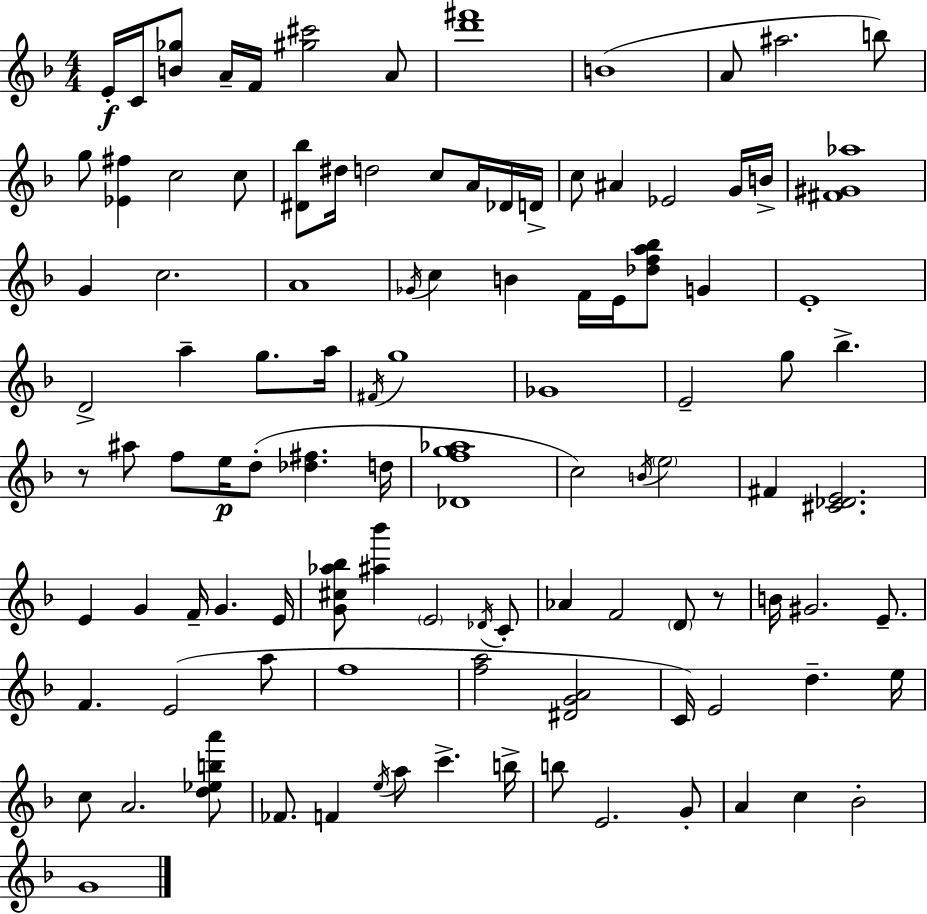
E4/s C4/s [B4,Gb5]/e A4/s F4/s [G#5,C#6]/h A4/e [D6,F#6]/w B4/w A4/e A#5/h. B5/e G5/e [Eb4,F#5]/q C5/h C5/e [D#4,Bb5]/e D#5/s D5/h C5/e A4/s Db4/s D4/s C5/e A#4/q Eb4/h G4/s B4/s [F#4,G#4,Ab5]/w G4/q C5/h. A4/w {Gb4/s} C5/q B4/q F4/s E4/s [Db5,F5,A5,Bb5]/e G4/q E4/w D4/h A5/q G5/e. A5/s {F#4/s} G5/w Gb4/w E4/h G5/e Bb5/q. R/e A#5/e F5/e E5/s D5/e [Db5,F#5]/q. D5/s [Db4,F5,G5,Ab5]/w C5/h {B4/s} E5/h F#4/q [C#4,Db4,E4]/h. E4/q G4/q F4/s G4/q. E4/s [G4,C#5,Ab5,Bb5]/e [A#5,Bb6]/q E4/h {Db4/s} C4/e Ab4/q F4/h D4/e R/e B4/s G#4/h. E4/e. F4/q. E4/h A5/e F5/w [F5,A5]/h [D#4,G4,A4]/h C4/s E4/h D5/q. E5/s C5/e A4/h. [D5,Eb5,B5,A6]/e Fb4/e. F4/q {E5/s} A5/e C6/q. B5/s B5/e E4/h. G4/e A4/q C5/q Bb4/h G4/w